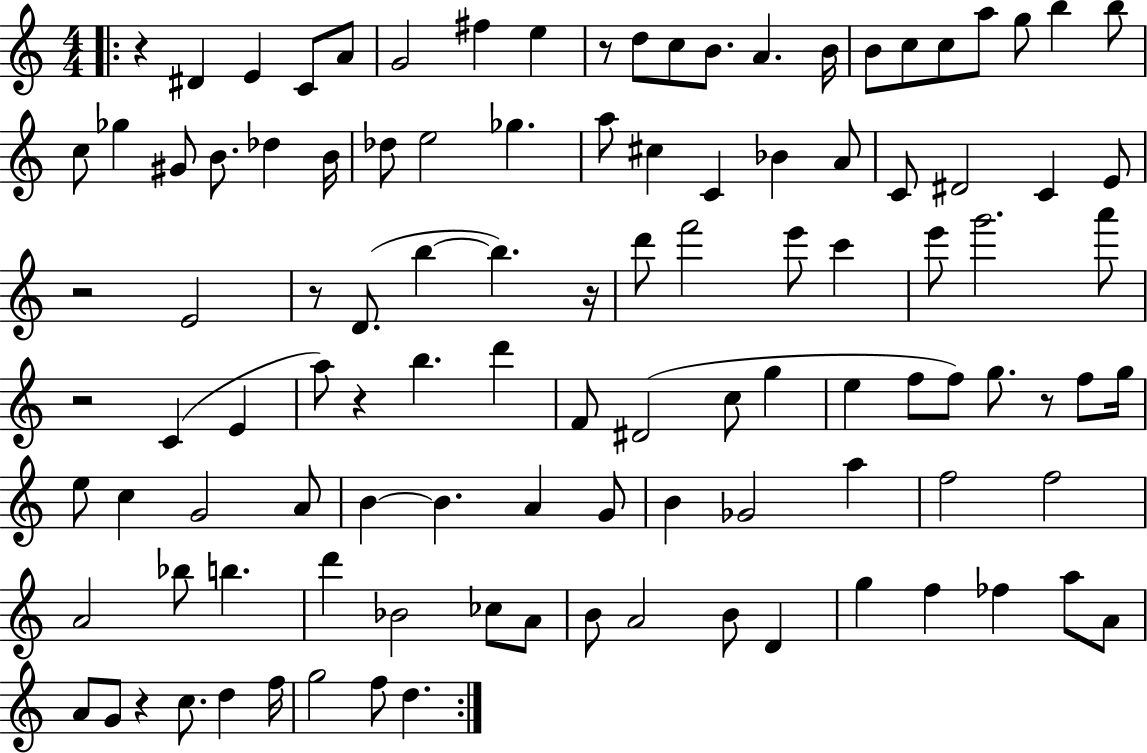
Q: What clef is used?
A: treble